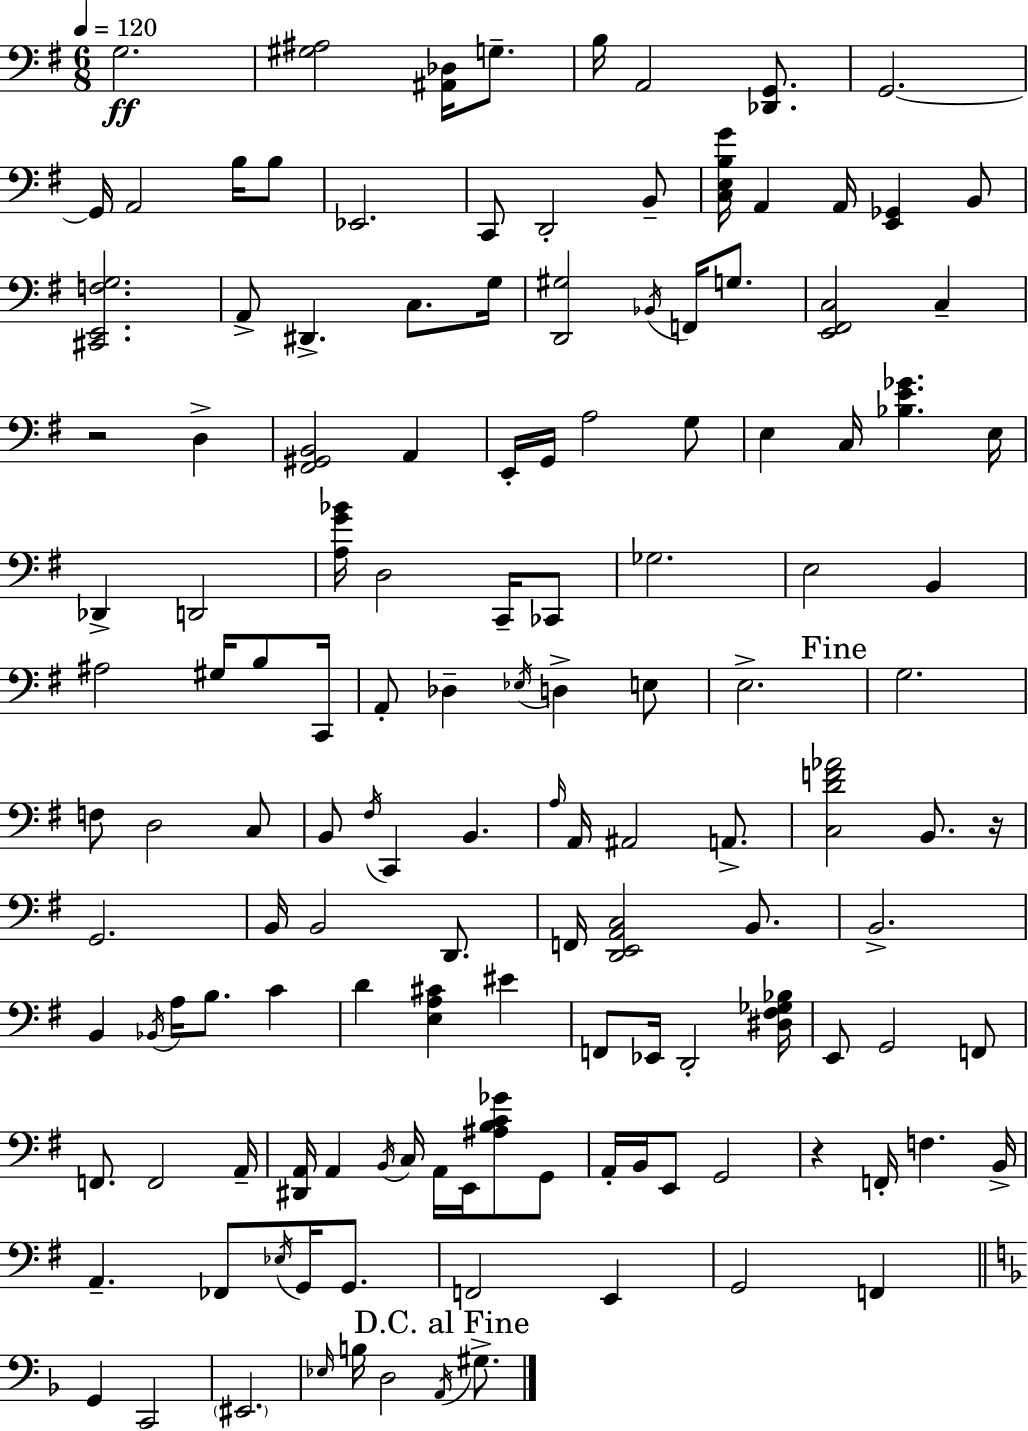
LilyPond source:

{
  \clef bass
  \numericTimeSignature
  \time 6/8
  \key e \minor
  \tempo 4 = 120
  g2.\ff | <gis ais>2 <ais, des>16 g8.-- | b16 a,2 <des, g,>8. | g,2.~ | \break g,16 a,2 b16 b8 | ees,2. | c,8 d,2-. b,8-- | <c e b g'>16 a,4 a,16 <e, ges,>4 b,8 | \break <cis, e, f g>2. | a,8-> dis,4.-> c8. g16 | <d, gis>2 \acciaccatura { bes,16 } f,16 g8. | <e, fis, c>2 c4-- | \break r2 d4-> | <fis, gis, b,>2 a,4 | e,16-. g,16 a2 g8 | e4 c16 <bes e' ges'>4. e16 | \break des,4-> d,2 | <a g' bes'>16 d2 c,16-- ces,8 | ges2. | e2 b,4 | \break ais2 gis16 b8 c,16 | a,8-. des4-- \acciaccatura { ees16 } d4-> e8 | e2.-> | \once \override Score.RehearsalMark.break-visibility = #begin-of-line-invisible \once \override Score.RehearsalMark.self-alignment-X = #RIGHT \mark "Fine" g2. | \break f8 d2 c8 | b,8 \acciaccatura { fis16 } c,4 b,4. | \grace { a16 } a,16 ais,2 a,8.-> | <c d' f' aes'>2 b,8. r16 | \break g,2. | b,16 b,2 d,8. | f,16 <d, e, a, c>2 b,8. | b,2.-> | \break b,4 \acciaccatura { bes,16 } a16 b8. c'4 | d'4 <e a cis'>4 eis'4 | f,8 ees,16 d,2-. <dis fis ges bes>16 | e,8 g,2 f,8 | \break f,8. f,2 a,16-- | <dis, a,>16 a,4 \acciaccatura { b,16 } c16 a,16 e,16 <ais b c' ges'>8 g,8 | a,16-. b,16 e,8 g,2 | r4 f,16-. f4. b,16-> | \break a,4.-- fes,8 \acciaccatura { ees16 } g,16 g,8. | f,2 e,4 | g,2 f,4 | \bar "||" \break \key f \major g,4 c,2 | \parenthesize eis,2. | \grace { ees16 } b16 d2 \acciaccatura { a,16 } gis8.-> | \once \override Score.RehearsalMark.break-visibility = #begin-of-line-invisible \once \override Score.RehearsalMark.self-alignment-X = #RIGHT \mark "D.C. al Fine" \bar "|."
}